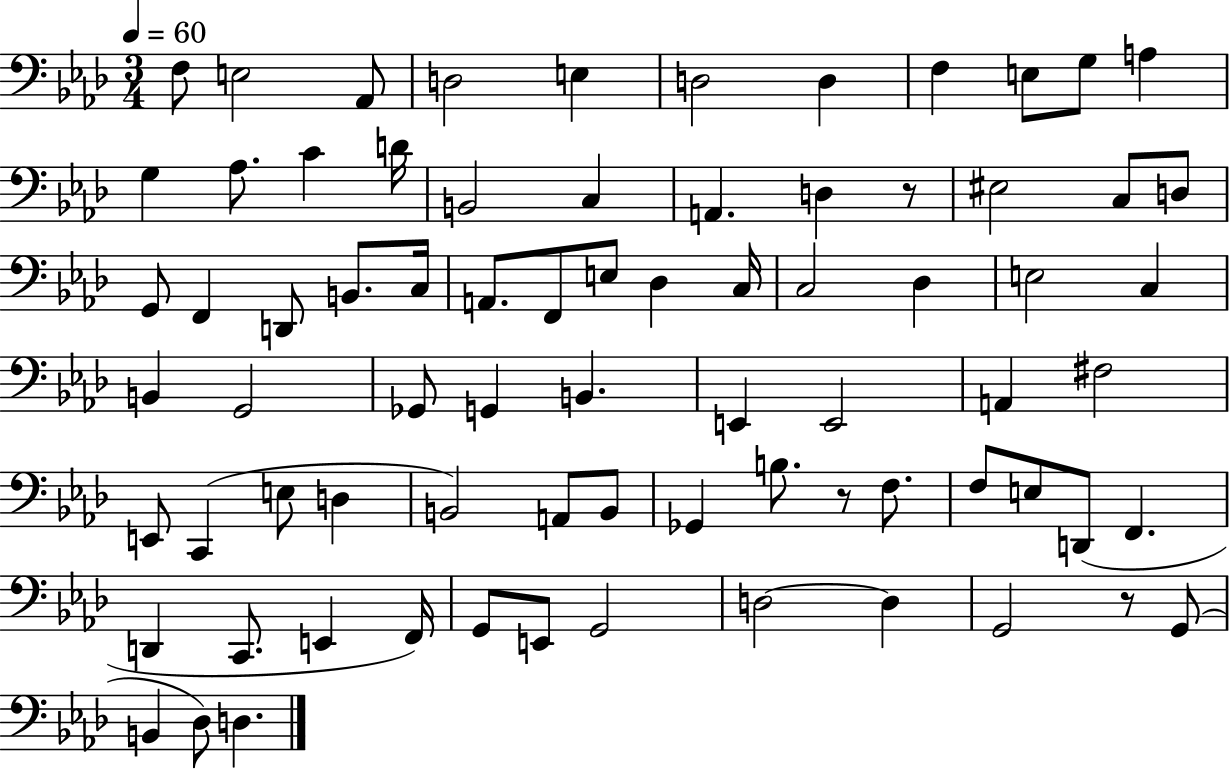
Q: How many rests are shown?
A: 3